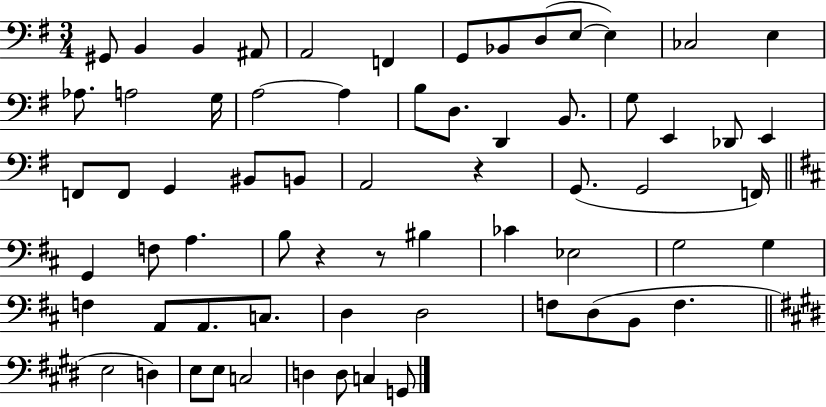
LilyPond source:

{
  \clef bass
  \numericTimeSignature
  \time 3/4
  \key g \major
  gis,8 b,4 b,4 ais,8 | a,2 f,4 | g,8 bes,8 d8( e8~ e4) | ces2 e4 | \break aes8. a2 g16 | a2~ a4 | b8 d8. d,4 b,8. | g8 e,4 des,8 e,4 | \break f,8 f,8 g,4 bis,8 b,8 | a,2 r4 | g,8.( g,2 f,16) | \bar "||" \break \key b \minor g,4 f8 a4. | b8 r4 r8 bis4 | ces'4 ees2 | g2 g4 | \break f4 a,8 a,8. c8. | d4 d2 | f8 d8( b,8 f4. | \bar "||" \break \key e \major e2 d4) | e8 e8 c2 | d4 d8 c4 g,8 | \bar "|."
}